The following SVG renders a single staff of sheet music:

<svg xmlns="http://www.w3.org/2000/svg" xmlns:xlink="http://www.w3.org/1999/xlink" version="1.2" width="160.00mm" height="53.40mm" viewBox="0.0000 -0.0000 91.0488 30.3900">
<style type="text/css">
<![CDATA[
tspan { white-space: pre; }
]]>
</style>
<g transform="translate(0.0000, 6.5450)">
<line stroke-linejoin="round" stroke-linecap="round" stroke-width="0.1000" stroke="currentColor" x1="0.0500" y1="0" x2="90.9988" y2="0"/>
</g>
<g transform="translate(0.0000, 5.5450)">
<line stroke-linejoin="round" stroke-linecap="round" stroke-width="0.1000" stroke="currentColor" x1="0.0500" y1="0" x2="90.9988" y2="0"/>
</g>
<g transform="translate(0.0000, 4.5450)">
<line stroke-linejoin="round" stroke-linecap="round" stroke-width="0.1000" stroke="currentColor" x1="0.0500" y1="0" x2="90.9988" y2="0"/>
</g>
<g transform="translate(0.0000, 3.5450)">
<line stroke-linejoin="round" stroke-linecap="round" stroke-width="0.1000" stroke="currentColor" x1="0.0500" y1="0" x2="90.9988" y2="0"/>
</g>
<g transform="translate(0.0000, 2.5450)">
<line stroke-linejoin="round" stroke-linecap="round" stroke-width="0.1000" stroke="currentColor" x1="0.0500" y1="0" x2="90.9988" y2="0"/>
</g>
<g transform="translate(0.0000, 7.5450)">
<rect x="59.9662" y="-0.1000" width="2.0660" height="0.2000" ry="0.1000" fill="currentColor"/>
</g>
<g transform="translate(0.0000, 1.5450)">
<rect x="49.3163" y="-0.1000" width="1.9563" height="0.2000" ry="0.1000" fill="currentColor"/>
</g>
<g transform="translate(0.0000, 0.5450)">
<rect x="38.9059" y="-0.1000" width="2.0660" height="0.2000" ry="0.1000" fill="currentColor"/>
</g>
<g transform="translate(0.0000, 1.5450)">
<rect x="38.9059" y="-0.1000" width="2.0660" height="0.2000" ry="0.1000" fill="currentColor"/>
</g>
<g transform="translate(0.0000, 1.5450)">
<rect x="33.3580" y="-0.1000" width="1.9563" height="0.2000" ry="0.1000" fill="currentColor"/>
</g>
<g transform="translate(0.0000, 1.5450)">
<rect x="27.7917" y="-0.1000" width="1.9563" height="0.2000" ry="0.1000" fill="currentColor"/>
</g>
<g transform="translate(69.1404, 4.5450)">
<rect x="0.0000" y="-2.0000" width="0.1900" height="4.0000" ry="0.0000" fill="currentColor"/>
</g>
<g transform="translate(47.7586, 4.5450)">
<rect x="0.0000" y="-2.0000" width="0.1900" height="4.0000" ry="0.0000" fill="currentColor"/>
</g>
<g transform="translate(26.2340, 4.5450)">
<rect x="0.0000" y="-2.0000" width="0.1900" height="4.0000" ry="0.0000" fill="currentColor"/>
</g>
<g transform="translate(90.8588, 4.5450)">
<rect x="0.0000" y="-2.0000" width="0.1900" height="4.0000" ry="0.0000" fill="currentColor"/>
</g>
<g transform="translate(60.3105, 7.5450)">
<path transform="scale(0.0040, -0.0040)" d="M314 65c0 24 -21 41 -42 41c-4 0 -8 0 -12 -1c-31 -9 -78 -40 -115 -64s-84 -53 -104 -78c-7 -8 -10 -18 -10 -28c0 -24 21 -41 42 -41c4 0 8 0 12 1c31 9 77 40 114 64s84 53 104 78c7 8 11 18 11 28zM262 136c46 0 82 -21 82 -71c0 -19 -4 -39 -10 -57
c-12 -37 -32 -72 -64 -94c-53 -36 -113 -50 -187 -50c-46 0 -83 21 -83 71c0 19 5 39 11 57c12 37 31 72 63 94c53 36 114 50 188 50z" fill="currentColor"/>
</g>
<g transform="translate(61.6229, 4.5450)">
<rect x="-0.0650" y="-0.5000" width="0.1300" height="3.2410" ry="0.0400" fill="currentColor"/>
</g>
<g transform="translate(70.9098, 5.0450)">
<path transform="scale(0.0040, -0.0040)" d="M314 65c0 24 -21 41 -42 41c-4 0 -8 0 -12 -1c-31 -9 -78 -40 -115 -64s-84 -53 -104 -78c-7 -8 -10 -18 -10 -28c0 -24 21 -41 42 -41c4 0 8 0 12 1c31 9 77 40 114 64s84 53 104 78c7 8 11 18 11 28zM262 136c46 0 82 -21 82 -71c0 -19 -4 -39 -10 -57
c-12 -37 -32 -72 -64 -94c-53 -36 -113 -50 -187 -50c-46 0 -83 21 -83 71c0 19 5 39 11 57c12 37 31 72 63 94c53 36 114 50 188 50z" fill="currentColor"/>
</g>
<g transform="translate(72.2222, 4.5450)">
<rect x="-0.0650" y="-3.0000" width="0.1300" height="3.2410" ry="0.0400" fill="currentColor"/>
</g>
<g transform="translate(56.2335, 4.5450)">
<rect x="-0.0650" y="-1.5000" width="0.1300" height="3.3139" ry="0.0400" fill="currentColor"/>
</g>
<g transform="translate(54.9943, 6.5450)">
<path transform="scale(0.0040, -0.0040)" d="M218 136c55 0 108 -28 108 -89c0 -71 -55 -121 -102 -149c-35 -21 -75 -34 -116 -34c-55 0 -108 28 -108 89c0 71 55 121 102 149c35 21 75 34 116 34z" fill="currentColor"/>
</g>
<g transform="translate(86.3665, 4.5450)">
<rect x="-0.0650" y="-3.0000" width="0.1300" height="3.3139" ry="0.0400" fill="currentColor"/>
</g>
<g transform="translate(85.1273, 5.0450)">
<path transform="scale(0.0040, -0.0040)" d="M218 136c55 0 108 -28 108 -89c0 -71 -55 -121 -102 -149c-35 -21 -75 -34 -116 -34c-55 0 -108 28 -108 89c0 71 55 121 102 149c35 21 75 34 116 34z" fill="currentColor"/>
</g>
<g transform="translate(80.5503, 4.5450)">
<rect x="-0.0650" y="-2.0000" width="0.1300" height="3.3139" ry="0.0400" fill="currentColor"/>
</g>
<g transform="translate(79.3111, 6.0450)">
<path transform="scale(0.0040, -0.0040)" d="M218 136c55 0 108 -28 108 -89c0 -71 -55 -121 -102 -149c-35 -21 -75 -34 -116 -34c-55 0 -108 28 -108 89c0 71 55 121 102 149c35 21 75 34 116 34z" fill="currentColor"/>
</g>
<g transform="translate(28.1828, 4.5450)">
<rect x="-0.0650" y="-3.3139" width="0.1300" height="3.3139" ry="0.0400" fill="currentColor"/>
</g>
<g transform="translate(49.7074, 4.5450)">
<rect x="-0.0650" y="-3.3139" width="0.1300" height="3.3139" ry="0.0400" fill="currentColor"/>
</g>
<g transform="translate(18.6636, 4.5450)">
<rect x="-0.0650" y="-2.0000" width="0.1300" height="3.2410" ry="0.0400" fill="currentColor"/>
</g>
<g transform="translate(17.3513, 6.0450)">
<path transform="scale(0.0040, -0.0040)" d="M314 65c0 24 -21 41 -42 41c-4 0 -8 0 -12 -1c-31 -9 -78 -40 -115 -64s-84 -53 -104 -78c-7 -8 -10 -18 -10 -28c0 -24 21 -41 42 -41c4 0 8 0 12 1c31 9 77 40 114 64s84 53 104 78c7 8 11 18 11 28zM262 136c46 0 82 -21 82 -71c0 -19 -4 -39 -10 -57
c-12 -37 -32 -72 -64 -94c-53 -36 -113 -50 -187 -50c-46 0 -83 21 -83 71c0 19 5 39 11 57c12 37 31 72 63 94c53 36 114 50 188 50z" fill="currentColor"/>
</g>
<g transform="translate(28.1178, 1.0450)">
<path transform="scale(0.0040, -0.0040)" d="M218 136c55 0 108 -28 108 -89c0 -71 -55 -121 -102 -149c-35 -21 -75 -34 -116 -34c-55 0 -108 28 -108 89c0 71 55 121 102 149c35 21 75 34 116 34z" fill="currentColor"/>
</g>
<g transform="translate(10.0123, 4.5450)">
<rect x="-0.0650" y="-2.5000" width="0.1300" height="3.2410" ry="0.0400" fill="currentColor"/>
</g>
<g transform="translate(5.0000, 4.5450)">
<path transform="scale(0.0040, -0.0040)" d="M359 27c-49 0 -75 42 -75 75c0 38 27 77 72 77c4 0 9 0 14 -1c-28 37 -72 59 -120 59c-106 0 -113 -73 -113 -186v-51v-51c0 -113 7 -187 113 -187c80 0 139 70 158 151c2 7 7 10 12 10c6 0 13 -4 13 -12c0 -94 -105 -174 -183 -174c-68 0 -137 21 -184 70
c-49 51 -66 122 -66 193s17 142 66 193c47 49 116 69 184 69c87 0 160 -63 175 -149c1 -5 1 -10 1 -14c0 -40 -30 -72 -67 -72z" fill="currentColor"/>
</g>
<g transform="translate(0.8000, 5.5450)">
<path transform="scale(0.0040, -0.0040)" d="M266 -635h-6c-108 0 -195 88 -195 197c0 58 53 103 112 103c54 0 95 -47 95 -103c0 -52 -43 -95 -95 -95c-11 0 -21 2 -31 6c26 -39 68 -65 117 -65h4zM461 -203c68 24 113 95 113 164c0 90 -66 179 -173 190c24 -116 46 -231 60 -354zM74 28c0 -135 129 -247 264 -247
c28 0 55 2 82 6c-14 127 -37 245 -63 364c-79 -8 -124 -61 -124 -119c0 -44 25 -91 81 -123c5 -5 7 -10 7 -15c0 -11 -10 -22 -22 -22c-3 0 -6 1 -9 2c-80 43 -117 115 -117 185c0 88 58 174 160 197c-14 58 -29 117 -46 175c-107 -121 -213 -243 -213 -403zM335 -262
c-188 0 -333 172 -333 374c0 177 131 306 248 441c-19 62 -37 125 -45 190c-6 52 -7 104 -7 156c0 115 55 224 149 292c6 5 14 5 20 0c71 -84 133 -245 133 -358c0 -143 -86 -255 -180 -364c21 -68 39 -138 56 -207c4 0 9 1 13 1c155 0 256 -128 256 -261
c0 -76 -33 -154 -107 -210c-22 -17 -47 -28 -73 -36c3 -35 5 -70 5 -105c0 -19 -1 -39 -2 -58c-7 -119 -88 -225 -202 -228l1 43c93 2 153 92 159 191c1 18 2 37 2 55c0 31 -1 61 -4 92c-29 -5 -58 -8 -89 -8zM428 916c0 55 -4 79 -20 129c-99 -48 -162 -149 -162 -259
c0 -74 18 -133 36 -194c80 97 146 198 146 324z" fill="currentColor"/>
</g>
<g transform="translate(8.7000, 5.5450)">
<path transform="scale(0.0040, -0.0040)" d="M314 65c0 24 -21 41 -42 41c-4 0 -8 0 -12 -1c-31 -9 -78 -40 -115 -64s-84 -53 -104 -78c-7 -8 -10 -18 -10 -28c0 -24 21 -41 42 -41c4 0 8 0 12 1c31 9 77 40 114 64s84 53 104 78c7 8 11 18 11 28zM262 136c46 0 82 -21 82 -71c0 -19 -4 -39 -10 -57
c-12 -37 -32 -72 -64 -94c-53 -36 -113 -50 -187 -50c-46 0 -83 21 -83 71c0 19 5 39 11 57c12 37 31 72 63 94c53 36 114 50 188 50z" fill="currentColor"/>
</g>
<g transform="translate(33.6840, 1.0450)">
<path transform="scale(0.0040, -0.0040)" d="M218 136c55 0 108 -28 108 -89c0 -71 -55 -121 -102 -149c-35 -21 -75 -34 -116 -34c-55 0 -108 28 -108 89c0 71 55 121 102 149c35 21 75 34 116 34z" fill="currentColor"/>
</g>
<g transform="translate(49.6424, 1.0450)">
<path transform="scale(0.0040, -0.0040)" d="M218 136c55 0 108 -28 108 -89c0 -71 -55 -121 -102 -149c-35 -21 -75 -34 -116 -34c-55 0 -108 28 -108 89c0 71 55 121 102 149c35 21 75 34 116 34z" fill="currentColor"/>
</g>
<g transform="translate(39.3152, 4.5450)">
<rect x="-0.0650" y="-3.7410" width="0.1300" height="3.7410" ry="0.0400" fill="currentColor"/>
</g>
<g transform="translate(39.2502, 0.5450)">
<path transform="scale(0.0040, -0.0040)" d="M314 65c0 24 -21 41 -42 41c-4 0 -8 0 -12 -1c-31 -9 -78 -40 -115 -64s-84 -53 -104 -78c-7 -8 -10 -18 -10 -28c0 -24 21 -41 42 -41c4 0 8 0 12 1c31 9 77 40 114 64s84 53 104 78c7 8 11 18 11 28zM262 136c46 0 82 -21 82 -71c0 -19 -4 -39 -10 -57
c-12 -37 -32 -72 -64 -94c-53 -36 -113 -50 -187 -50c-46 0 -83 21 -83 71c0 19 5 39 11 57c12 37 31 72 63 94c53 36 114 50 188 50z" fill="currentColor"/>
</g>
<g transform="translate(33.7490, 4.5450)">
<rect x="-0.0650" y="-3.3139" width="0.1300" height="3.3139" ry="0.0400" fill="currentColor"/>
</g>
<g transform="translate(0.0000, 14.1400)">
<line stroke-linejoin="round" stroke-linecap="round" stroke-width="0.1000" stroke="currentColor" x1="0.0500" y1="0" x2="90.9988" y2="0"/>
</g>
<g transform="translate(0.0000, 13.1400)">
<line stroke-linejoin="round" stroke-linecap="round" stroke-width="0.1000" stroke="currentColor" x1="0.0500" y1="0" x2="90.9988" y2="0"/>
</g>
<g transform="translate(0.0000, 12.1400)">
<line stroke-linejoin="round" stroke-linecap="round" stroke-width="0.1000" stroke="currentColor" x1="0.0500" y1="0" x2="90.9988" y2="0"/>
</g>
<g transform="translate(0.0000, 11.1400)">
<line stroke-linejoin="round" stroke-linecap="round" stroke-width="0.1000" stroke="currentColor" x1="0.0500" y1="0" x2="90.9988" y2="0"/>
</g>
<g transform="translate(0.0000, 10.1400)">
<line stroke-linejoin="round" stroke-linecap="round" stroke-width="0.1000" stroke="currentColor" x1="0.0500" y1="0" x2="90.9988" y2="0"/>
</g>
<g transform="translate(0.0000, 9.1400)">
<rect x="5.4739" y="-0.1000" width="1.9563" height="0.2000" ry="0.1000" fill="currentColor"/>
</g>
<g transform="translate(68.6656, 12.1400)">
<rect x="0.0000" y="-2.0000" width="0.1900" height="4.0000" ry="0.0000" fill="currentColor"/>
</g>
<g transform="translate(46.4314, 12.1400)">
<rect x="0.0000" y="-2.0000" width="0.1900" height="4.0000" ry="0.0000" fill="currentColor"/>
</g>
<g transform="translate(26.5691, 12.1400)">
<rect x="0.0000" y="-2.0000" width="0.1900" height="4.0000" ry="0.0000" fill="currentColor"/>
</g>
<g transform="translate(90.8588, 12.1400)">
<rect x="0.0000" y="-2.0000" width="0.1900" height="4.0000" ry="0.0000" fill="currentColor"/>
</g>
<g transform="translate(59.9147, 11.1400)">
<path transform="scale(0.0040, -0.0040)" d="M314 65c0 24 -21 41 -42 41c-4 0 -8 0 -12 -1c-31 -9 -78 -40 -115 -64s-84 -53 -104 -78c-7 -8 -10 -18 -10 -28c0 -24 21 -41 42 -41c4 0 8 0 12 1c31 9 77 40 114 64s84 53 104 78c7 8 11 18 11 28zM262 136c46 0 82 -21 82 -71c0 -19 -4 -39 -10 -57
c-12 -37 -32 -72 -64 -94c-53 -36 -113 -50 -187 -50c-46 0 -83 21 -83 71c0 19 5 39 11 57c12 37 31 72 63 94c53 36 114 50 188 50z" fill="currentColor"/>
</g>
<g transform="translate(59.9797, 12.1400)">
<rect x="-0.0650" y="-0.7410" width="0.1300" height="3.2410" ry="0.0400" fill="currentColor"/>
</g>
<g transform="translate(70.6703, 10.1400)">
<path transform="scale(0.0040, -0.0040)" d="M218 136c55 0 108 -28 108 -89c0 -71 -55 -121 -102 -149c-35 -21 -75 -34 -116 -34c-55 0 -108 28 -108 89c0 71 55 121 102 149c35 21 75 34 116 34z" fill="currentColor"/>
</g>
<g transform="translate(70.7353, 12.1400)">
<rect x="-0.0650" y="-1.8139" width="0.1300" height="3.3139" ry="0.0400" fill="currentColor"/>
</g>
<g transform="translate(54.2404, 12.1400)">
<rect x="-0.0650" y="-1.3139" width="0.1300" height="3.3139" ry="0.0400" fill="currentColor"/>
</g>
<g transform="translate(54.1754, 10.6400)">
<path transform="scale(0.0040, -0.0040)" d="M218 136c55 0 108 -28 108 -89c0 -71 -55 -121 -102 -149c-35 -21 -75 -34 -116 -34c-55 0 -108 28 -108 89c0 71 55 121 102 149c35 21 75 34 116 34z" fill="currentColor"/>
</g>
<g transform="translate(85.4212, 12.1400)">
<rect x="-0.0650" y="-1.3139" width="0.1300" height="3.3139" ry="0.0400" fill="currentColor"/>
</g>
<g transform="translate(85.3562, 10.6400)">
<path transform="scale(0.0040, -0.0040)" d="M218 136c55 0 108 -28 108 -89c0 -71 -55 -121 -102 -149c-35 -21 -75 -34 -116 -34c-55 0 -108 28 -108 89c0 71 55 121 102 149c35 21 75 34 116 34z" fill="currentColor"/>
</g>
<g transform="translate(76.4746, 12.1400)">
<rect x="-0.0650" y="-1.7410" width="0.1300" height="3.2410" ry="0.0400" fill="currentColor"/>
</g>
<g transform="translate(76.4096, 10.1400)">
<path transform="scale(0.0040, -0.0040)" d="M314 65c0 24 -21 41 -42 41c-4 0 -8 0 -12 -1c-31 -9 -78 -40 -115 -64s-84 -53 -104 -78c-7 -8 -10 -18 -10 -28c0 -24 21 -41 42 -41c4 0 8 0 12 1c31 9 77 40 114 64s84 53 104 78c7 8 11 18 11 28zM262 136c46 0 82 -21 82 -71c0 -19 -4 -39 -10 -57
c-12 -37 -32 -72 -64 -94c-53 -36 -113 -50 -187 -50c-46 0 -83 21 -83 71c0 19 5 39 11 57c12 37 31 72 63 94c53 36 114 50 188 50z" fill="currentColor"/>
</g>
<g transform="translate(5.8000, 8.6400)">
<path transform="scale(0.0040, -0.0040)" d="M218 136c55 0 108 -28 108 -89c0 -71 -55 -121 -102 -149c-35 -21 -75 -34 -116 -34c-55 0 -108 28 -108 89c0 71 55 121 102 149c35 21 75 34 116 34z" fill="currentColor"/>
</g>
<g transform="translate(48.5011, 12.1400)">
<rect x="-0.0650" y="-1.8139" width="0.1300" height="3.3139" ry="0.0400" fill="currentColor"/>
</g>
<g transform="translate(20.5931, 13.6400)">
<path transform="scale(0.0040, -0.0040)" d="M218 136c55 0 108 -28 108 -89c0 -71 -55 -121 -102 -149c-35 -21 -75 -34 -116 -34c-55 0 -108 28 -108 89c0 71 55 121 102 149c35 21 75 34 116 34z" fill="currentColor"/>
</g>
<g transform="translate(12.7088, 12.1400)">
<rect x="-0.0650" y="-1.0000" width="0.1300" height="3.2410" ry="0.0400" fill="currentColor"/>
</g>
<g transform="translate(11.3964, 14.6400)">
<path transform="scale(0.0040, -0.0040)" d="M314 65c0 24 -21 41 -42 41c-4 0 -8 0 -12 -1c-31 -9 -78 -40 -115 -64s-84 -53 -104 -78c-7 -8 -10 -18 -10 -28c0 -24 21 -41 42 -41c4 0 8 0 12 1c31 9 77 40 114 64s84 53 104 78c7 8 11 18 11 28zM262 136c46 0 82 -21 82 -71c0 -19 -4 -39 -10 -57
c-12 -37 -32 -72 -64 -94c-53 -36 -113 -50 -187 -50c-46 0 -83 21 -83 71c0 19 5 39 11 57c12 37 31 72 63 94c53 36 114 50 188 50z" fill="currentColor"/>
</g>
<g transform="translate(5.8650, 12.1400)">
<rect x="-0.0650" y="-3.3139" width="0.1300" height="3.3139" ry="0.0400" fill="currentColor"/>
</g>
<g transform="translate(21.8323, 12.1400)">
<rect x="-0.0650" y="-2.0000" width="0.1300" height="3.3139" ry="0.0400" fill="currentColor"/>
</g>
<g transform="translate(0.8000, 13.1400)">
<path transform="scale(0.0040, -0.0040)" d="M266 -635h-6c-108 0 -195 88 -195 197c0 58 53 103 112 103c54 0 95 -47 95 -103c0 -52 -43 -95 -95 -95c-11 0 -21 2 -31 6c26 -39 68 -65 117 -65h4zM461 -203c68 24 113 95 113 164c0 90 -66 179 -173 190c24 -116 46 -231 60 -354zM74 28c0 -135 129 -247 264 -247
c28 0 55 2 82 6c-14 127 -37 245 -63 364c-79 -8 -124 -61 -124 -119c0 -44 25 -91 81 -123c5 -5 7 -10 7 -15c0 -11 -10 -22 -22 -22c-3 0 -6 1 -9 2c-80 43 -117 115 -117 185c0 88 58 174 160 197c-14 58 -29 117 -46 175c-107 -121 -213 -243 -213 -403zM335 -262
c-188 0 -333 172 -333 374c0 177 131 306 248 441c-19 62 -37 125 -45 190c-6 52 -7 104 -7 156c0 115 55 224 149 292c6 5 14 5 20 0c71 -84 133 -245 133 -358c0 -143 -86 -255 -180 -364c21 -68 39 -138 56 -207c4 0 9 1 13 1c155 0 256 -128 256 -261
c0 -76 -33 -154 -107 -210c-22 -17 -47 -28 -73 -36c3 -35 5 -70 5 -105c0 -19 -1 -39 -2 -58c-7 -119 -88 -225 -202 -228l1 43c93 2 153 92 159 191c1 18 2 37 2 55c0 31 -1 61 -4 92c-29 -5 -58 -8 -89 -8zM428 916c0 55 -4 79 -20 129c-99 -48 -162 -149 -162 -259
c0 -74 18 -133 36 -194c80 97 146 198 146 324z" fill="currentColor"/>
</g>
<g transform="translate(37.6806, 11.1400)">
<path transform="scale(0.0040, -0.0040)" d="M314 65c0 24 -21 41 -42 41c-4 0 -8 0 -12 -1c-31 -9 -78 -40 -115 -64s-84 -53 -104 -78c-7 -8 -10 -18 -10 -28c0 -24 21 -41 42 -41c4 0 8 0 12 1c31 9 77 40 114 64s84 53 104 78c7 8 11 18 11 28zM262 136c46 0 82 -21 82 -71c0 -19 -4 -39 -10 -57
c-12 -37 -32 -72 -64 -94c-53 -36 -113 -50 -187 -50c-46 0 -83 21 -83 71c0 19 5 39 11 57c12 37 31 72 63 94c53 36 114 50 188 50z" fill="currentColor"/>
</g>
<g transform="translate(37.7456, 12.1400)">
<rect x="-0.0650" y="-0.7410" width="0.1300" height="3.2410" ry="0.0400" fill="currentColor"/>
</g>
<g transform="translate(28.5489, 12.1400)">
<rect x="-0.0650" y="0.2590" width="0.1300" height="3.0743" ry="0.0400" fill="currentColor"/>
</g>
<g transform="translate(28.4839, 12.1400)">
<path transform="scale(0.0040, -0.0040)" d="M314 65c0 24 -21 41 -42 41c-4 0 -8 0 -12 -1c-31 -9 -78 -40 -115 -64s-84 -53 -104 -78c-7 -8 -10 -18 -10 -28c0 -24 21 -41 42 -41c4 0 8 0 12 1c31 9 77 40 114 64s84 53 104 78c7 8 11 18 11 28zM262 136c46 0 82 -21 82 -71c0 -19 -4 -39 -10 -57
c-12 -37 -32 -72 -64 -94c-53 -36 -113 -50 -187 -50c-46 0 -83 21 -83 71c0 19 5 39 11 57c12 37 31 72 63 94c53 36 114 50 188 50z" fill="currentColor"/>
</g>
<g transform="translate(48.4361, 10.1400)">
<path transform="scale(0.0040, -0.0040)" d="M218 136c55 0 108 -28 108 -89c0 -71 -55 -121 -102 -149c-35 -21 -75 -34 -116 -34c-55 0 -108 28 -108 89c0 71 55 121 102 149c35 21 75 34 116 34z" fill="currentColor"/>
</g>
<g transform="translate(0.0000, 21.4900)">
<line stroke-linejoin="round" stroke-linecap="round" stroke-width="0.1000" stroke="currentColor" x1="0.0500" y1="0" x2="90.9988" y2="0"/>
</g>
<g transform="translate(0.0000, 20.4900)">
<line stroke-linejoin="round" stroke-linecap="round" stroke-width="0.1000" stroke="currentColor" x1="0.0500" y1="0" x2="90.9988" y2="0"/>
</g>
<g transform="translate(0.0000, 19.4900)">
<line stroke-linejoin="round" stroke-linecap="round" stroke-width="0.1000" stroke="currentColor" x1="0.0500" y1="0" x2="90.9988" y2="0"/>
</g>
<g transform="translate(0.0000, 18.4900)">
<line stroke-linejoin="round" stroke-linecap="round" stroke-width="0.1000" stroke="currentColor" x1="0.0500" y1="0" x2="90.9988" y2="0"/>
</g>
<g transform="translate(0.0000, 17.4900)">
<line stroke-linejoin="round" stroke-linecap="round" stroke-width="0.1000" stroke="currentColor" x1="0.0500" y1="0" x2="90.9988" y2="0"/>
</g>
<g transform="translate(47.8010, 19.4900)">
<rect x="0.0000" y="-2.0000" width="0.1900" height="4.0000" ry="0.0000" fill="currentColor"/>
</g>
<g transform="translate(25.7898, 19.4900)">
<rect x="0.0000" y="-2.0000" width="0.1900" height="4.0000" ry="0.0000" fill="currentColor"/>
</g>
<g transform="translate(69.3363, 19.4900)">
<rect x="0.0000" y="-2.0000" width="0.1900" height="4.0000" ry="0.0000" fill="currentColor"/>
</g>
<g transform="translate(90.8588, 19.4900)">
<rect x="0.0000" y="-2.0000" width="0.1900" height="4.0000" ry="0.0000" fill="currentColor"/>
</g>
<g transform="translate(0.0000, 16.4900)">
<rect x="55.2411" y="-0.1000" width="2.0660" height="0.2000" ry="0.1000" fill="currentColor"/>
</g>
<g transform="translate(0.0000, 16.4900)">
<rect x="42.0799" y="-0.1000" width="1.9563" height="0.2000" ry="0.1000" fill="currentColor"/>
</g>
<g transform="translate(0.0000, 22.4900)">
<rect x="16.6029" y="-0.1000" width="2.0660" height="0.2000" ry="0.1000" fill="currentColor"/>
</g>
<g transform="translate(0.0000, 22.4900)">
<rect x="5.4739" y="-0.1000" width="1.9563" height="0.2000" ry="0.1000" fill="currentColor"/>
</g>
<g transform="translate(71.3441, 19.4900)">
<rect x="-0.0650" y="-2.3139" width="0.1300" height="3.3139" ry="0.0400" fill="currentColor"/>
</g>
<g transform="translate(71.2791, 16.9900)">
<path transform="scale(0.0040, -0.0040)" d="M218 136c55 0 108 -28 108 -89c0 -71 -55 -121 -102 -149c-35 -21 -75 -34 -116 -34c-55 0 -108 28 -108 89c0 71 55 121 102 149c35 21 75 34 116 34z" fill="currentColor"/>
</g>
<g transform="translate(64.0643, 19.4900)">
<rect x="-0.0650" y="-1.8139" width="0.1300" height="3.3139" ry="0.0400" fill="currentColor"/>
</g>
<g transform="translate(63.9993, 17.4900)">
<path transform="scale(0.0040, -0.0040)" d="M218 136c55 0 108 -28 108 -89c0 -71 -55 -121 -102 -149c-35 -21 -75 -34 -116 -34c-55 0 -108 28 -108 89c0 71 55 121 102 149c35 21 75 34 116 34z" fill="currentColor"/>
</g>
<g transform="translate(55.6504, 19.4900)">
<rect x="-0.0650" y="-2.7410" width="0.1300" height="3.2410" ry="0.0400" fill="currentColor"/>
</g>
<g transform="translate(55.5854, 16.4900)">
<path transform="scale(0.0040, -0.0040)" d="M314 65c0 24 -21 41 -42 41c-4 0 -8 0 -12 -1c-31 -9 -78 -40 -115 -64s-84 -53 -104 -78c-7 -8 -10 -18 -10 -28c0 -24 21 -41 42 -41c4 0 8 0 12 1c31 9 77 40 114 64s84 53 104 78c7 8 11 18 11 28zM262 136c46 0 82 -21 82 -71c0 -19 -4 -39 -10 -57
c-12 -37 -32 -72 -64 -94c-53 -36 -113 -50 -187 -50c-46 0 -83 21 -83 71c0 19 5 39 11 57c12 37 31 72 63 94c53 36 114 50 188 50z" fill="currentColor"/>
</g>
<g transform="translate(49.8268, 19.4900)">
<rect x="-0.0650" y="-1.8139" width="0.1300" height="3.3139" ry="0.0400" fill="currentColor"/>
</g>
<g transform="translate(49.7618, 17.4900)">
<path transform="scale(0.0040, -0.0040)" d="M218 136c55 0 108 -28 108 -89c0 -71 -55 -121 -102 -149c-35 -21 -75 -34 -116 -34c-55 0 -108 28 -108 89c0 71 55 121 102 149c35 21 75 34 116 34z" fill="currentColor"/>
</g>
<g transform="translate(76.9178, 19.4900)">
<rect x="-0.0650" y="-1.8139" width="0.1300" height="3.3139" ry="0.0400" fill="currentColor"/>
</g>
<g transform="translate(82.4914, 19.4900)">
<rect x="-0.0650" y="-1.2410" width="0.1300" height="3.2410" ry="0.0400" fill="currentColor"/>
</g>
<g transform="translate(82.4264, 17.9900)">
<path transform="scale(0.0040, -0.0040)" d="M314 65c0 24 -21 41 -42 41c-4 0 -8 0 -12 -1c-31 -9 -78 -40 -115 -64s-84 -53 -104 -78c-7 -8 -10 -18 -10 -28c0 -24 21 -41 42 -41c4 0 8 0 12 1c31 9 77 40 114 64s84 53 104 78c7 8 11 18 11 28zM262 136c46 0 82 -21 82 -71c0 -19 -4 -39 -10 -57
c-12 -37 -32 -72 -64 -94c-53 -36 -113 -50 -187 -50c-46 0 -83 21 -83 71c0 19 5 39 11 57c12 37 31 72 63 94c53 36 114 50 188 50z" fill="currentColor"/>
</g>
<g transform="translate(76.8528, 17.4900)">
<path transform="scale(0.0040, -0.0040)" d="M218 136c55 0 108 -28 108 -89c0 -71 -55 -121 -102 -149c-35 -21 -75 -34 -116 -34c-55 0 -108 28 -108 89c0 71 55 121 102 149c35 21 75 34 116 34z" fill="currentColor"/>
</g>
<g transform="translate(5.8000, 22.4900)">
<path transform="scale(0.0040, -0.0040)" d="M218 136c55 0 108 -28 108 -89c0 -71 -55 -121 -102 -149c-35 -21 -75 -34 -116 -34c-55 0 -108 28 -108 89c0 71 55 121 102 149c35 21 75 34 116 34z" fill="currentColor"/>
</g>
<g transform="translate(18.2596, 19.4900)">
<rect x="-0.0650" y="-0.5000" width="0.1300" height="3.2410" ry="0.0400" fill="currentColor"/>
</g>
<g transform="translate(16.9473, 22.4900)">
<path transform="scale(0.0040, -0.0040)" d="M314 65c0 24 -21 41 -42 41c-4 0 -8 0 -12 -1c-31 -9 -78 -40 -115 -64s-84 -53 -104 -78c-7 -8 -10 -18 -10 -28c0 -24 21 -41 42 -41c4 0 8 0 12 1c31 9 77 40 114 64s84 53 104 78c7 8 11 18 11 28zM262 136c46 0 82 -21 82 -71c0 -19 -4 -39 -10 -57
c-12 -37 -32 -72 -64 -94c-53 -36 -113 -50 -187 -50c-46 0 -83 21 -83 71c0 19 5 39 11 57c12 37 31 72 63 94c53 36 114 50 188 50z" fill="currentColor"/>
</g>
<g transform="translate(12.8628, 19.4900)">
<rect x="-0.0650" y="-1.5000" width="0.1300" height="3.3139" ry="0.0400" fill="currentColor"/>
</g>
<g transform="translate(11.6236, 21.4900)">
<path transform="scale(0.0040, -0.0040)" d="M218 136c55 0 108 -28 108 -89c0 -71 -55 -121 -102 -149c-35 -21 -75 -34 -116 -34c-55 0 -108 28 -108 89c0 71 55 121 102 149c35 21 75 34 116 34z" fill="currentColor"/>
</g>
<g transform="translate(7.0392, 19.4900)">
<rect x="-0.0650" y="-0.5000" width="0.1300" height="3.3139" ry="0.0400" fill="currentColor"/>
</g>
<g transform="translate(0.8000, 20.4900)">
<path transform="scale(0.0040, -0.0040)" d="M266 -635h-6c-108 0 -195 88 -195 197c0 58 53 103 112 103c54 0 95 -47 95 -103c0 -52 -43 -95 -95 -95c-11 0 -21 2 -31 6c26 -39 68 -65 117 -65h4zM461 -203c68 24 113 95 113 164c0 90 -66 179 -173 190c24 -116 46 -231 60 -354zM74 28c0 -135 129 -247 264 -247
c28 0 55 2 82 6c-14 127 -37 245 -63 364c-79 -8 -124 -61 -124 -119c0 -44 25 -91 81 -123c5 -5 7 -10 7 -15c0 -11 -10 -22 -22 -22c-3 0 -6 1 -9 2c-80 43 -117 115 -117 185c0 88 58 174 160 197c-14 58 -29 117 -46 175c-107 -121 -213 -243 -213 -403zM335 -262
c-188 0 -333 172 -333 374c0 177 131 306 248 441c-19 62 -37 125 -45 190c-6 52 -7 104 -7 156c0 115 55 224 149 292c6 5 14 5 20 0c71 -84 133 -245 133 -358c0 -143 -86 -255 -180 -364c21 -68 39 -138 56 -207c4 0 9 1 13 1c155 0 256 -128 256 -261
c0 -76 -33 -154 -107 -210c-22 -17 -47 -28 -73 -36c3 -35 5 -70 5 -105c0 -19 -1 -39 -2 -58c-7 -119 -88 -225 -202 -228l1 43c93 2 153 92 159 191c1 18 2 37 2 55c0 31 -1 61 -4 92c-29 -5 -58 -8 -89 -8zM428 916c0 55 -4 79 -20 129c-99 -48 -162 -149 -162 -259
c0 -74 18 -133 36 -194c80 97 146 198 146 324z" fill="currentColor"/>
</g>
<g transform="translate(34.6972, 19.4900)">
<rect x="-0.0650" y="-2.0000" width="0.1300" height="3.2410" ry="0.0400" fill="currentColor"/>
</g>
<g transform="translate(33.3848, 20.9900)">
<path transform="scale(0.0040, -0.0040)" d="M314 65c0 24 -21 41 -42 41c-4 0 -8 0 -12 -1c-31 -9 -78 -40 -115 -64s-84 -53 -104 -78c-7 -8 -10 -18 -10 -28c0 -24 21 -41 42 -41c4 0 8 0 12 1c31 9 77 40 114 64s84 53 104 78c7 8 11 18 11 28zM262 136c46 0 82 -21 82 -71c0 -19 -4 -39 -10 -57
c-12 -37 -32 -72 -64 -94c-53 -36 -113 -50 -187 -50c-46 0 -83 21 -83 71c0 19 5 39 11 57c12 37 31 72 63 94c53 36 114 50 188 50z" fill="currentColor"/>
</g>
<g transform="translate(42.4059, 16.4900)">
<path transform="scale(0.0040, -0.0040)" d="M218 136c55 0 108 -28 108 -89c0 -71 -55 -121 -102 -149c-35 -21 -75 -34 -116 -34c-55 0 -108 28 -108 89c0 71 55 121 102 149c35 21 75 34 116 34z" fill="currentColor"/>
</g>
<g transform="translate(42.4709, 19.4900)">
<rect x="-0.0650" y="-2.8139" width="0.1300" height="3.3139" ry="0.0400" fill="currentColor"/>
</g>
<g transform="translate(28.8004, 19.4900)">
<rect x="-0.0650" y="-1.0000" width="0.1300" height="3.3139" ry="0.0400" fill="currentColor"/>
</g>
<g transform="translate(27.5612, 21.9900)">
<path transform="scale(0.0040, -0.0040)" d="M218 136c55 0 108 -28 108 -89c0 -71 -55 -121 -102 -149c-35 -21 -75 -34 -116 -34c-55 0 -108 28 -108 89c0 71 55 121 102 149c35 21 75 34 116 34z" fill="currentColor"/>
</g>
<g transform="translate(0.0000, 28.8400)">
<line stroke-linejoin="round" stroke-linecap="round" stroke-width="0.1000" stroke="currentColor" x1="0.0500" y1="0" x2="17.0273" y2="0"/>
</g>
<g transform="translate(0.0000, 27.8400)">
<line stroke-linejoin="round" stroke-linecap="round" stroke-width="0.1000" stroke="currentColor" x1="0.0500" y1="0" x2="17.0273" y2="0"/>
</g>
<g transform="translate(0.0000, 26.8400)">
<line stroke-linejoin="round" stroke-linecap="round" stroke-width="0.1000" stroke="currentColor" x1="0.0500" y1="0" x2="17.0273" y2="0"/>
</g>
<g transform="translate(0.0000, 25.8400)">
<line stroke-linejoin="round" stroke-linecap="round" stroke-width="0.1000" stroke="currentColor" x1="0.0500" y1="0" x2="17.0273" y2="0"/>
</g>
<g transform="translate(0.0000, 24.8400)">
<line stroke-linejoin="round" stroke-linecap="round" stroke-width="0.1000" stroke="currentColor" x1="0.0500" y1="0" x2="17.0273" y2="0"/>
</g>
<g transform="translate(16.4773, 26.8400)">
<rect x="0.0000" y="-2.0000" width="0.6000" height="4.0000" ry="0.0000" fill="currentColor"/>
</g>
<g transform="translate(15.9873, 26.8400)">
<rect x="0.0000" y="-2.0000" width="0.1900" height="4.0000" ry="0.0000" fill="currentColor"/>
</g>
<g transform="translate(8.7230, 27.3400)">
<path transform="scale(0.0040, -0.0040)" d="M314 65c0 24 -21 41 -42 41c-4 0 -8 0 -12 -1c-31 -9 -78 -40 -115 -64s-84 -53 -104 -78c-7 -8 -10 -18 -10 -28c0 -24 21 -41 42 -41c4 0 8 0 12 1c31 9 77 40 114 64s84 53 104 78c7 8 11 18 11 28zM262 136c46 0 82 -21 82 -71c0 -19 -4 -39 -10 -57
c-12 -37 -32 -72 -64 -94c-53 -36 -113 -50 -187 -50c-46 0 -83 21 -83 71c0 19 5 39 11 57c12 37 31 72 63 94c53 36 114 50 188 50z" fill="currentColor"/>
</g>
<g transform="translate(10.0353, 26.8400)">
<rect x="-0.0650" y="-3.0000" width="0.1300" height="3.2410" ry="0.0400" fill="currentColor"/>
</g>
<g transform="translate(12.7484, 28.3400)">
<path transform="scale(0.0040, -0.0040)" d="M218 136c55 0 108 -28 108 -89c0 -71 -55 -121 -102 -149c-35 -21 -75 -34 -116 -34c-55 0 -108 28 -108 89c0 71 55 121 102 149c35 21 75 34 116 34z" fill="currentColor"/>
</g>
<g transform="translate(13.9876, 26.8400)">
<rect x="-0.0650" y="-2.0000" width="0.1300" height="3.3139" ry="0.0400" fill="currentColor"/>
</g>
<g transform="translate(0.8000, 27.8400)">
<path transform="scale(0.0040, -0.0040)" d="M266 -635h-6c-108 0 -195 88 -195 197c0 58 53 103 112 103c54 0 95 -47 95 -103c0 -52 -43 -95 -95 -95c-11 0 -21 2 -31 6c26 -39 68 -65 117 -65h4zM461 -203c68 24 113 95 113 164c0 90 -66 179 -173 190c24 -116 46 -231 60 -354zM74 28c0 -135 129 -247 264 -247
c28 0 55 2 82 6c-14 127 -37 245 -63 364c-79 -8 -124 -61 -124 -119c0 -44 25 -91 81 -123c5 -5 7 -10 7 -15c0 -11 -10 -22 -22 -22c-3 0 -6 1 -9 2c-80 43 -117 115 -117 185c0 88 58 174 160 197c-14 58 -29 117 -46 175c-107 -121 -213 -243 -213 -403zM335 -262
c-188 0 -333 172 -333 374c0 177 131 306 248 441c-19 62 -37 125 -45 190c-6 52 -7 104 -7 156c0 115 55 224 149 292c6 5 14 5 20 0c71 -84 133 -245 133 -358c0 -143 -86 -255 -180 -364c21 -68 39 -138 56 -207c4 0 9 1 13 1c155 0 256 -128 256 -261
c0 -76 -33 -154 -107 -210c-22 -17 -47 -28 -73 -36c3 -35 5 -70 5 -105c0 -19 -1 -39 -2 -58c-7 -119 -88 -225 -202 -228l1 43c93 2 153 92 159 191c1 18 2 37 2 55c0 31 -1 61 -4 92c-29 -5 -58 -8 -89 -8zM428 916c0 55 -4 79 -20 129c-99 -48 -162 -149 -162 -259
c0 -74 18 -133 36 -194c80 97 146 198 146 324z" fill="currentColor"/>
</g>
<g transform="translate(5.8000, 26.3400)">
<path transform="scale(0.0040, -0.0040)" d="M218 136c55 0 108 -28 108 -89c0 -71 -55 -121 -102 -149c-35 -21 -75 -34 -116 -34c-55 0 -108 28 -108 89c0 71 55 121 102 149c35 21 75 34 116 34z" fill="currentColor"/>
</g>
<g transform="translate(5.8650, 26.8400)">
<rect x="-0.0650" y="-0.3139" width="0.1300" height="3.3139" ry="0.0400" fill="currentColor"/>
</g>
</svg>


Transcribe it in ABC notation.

X:1
T:
M:C
L:1/8
K:C
G4 F4 | b2 b2 c'4 | b2 E2 C4 | A4 F2 A2 |
b2 D4 F2 | B4 d4 | f2 e2 d4 | f2 f4 e2 |
C2 E2 C4 | D2 F4 a2 | f2 a4 f2 | g2 f2 e4 |
c2 A4 F2 |]